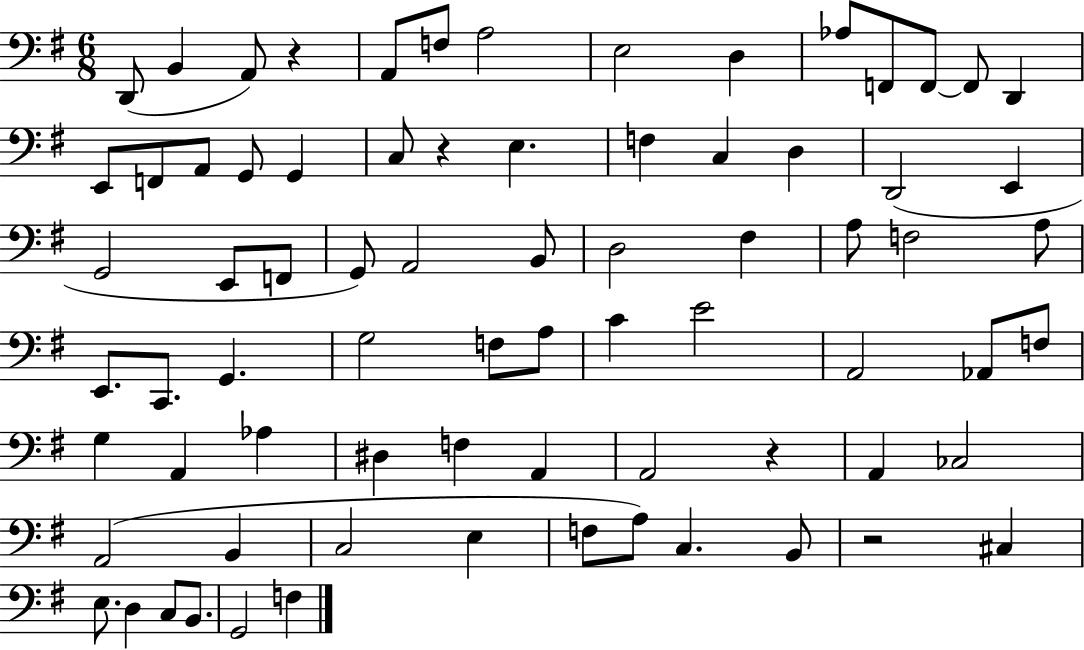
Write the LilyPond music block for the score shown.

{
  \clef bass
  \numericTimeSignature
  \time 6/8
  \key g \major
  d,8( b,4 a,8) r4 | a,8 f8 a2 | e2 d4 | aes8 f,8 f,8~ f,8 d,4 | \break e,8 f,8 a,8 g,8 g,4 | c8 r4 e4. | f4 c4 d4 | d,2( e,4 | \break g,2 e,8 f,8 | g,8) a,2 b,8 | d2 fis4 | a8 f2 a8 | \break e,8. c,8. g,4. | g2 f8 a8 | c'4 e'2 | a,2 aes,8 f8 | \break g4 a,4 aes4 | dis4 f4 a,4 | a,2 r4 | a,4 ces2 | \break a,2( b,4 | c2 e4 | f8 a8) c4. b,8 | r2 cis4 | \break e8. d4 c8 b,8. | g,2 f4 | \bar "|."
}